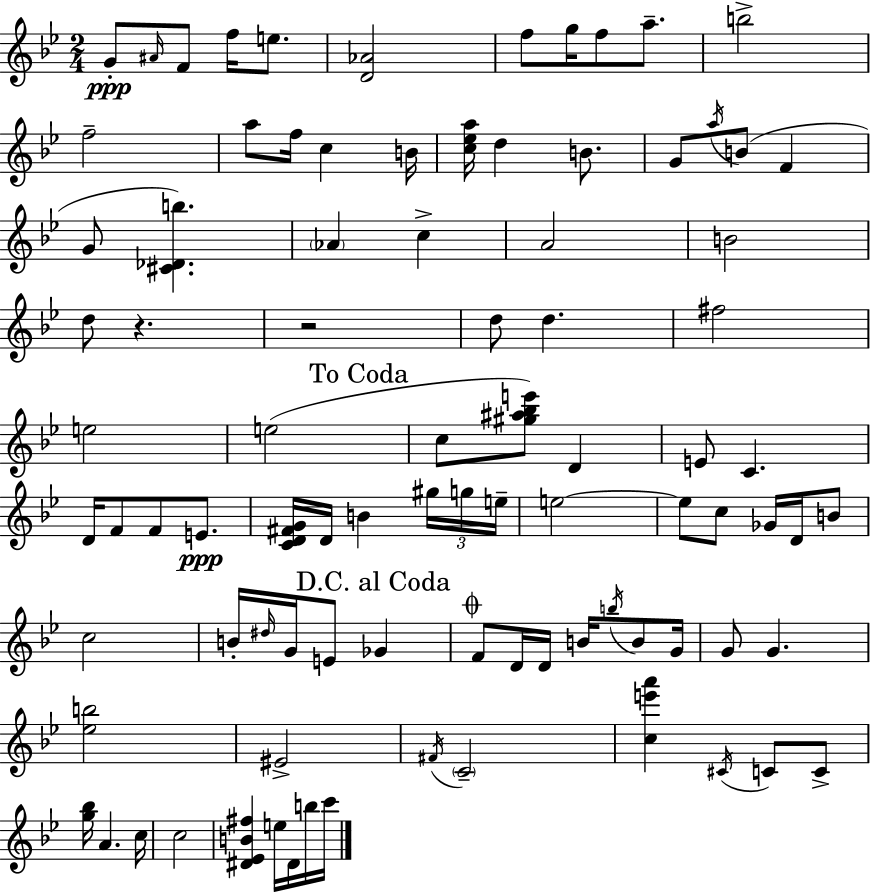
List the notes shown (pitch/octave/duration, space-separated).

G4/e {A#4/s} F4/e F5/s E5/e. [D4,Ab4]/h F5/e G5/s F5/e A5/e. B5/h F5/h A5/e F5/s C5/q B4/s [C5,Eb5,A5]/s D5/q B4/e. G4/e {A5/s} B4/e F4/q G4/e [C#4,Db4,B5]/q. Ab4/q C5/q A4/h B4/h D5/e R/q. R/h D5/e D5/q. F#5/h E5/h E5/h C5/e [G#5,A#5,Bb5,E6]/e D4/q E4/e C4/q. D4/s F4/e F4/e E4/e. [C4,D4,F#4,G4]/s D4/s B4/q 3(G#5/s G5/s E5/s) E5/h E5/e C5/e Gb4/s D4/s B4/e C5/h B4/s {D#5/s} G4/s E4/e Gb4/q F4/e D4/s D4/s B4/s {B5/s} B4/e G4/s G4/e G4/q. [Eb5,B5]/h E#4/h {F#4/s} C4/h [C5,E6,A6]/q {C#4/s} C4/e C4/e [G5,Bb5]/s A4/q. C5/s C5/h [D#4,Eb4,B4,F#5]/q E5/s D#4/s B5/s C6/s